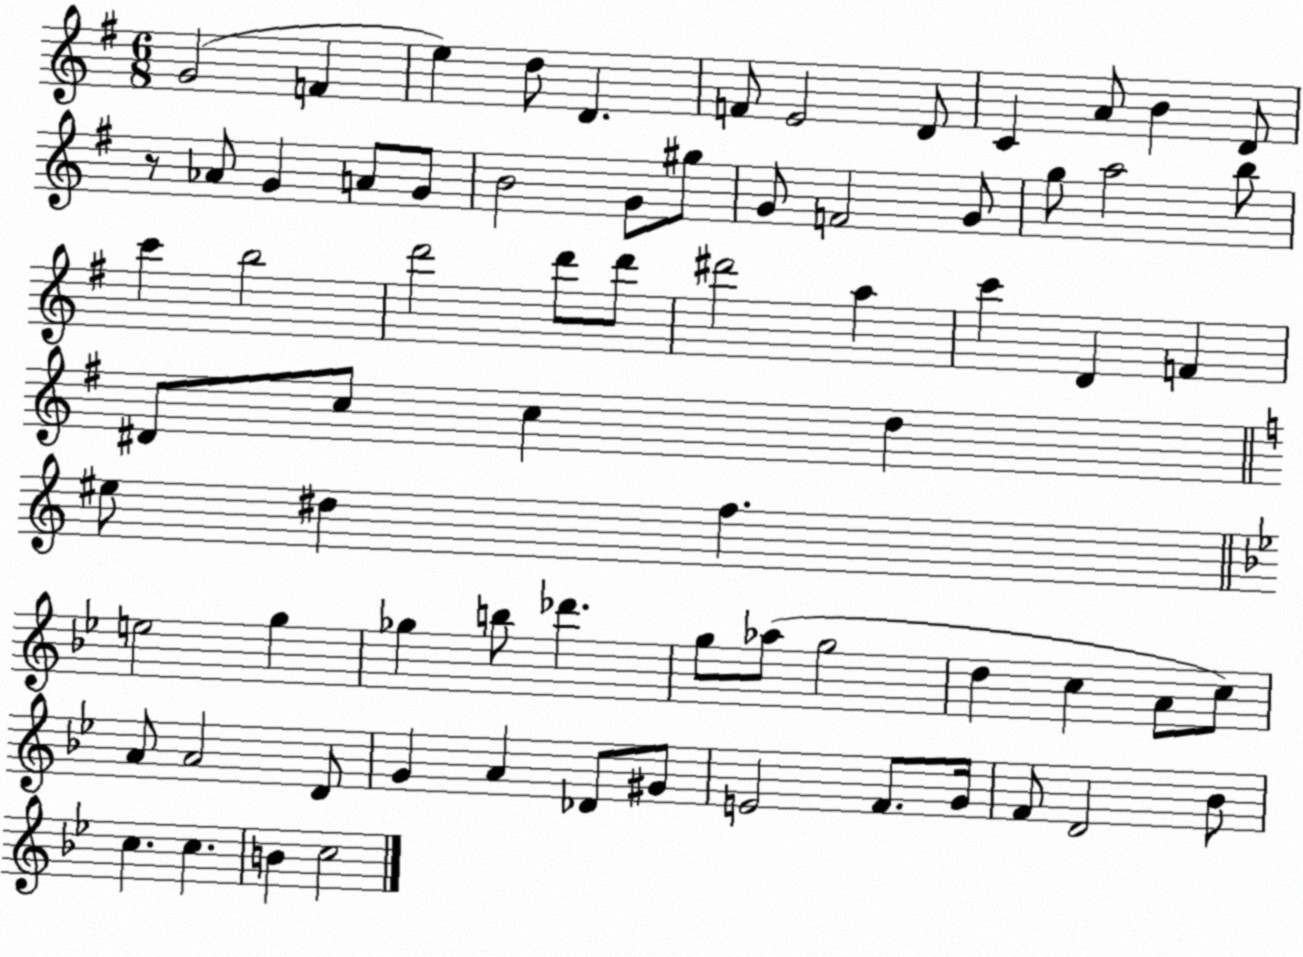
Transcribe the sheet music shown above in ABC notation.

X:1
T:
M:6/8
L:1/8
K:G
(G4 =F2 | e2) d D3 | =F E4 D | C2 A B2 D |
z _A G2 =A G | B4 G ^g | G =F4 G | g a4 b |
c'2 b4 | d'4 d' d' | ^d'4 a2 | c'2 D2 =F2 |
^D c c2 =d2 ||
K:C
^e ^d2 f3 ||
K:Gm
=e4 g2 | _g2 =b _d'3 | g (_a g4 | d2 c2 A c) |
A A4 D | G2 A2 _D ^G | =E4 F3/2 G/2 | F D4 B |
c3 c3 | =B2 c4 |]